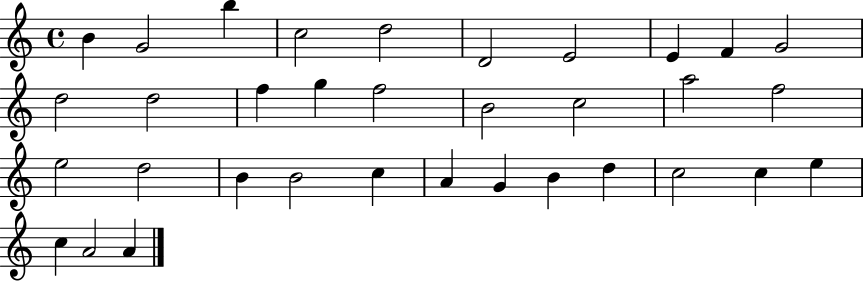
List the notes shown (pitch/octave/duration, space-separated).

B4/q G4/h B5/q C5/h D5/h D4/h E4/h E4/q F4/q G4/h D5/h D5/h F5/q G5/q F5/h B4/h C5/h A5/h F5/h E5/h D5/h B4/q B4/h C5/q A4/q G4/q B4/q D5/q C5/h C5/q E5/q C5/q A4/h A4/q